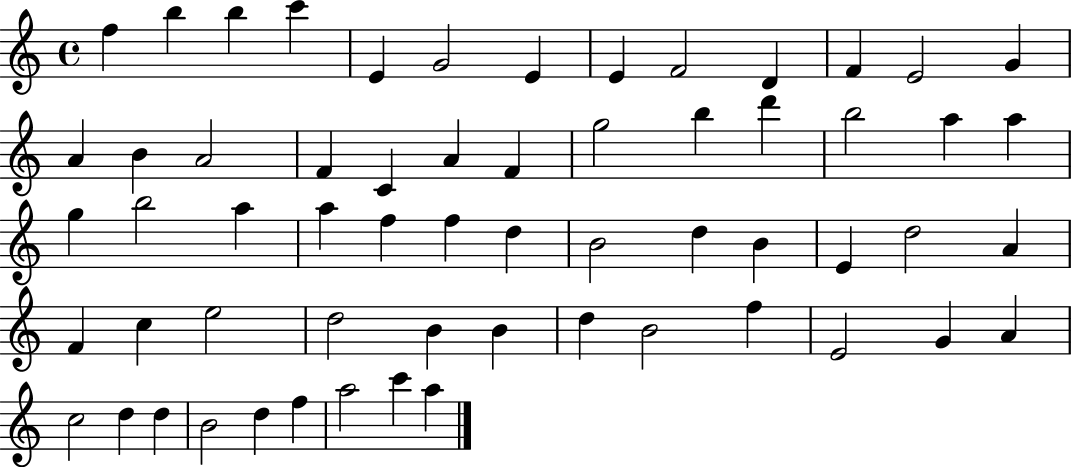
F5/q B5/q B5/q C6/q E4/q G4/h E4/q E4/q F4/h D4/q F4/q E4/h G4/q A4/q B4/q A4/h F4/q C4/q A4/q F4/q G5/h B5/q D6/q B5/h A5/q A5/q G5/q B5/h A5/q A5/q F5/q F5/q D5/q B4/h D5/q B4/q E4/q D5/h A4/q F4/q C5/q E5/h D5/h B4/q B4/q D5/q B4/h F5/q E4/h G4/q A4/q C5/h D5/q D5/q B4/h D5/q F5/q A5/h C6/q A5/q